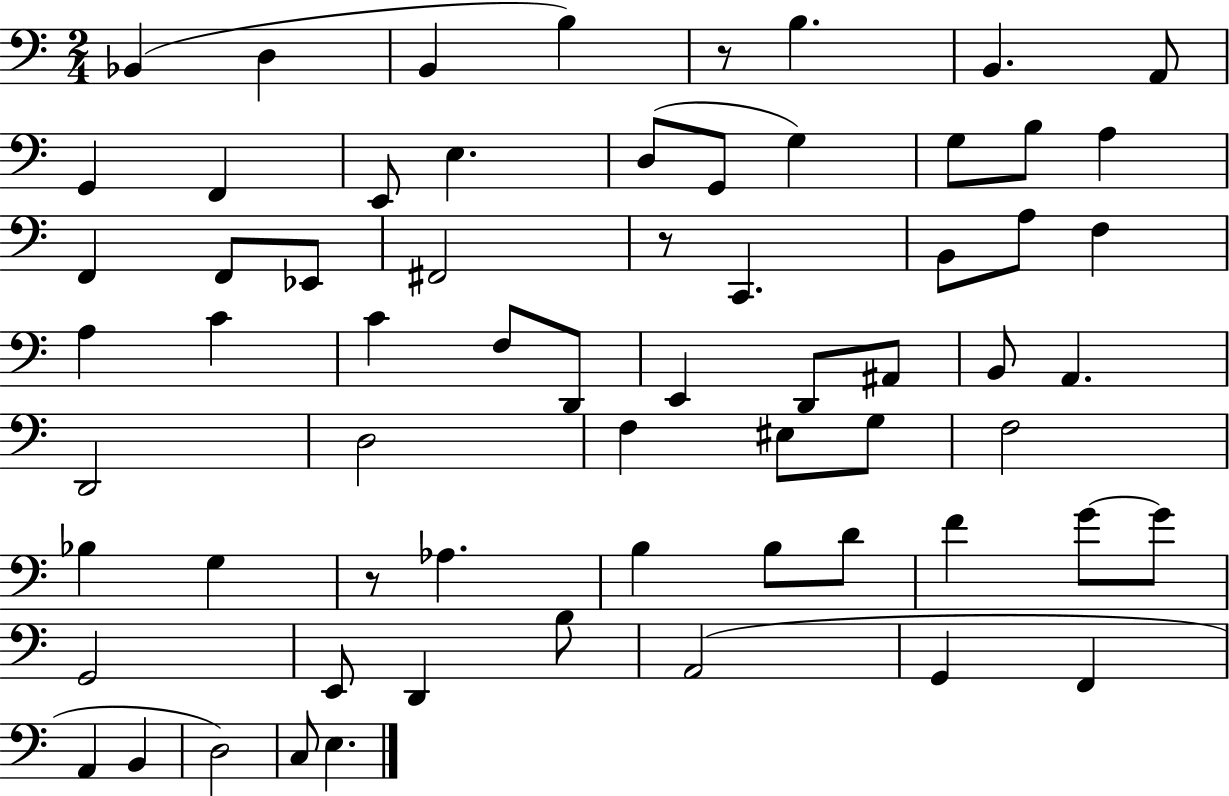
X:1
T:
M:2/4
L:1/8
K:C clef=bass
(_B,,2 D,2 | B,,2 B,2) | z B,3 | B,,3 A,, |
G,,2 F,,2 | E,, E,3 | (D, G,, G,2) | G, B, A,2 |
F,,2 F,, _E,, | ^F,,4 | z C,,3 | B,, A, F,2 |
A,2 C2 | C2 F, D,, | E,,2 D,, ^A,, | B,, A,,3 |
D,,4 | D,4 | F,2 ^E, G, | F,4 |
_B,2 G,2 | z _A,3 | B,2 B, D | F2 G- G |
G,,4 | E,, D,,2 B, | (A,,4 | G,,2 F,,2 |
A,,2 B,,2 | D,4) | C, E,3 |]